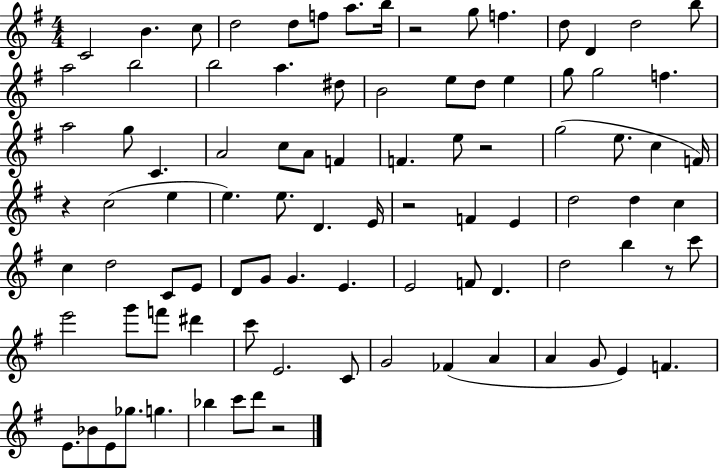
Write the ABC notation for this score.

X:1
T:
M:4/4
L:1/8
K:G
C4 B3 c | d4 d =f a3/2 b/2 | z4 g =f3 | d D2 d4 b |
a4 b4 | b4 a3 ^d | B4 e d e2 | g g4 =f3 |
a4 g C3 | A4 c A =F2 | =F3 e z4 | (g4 e3/2 c2 =F/2) |
z2 (c4 e2 | e3) e3/2 D3 E/2 | z4 =F2 E2 | d4 d2 c2 |
c2 d4 C E | D G G3 E3 | E4 =F D3 | d4 b2 z c' |
e'4 g' =f' ^d'2 | c' E6 C | G4 (_F2 A2 | A2 G E2) =F3 |
E3/2 _B E _g3/2 =g3 | _b2 c' d' z4 |]